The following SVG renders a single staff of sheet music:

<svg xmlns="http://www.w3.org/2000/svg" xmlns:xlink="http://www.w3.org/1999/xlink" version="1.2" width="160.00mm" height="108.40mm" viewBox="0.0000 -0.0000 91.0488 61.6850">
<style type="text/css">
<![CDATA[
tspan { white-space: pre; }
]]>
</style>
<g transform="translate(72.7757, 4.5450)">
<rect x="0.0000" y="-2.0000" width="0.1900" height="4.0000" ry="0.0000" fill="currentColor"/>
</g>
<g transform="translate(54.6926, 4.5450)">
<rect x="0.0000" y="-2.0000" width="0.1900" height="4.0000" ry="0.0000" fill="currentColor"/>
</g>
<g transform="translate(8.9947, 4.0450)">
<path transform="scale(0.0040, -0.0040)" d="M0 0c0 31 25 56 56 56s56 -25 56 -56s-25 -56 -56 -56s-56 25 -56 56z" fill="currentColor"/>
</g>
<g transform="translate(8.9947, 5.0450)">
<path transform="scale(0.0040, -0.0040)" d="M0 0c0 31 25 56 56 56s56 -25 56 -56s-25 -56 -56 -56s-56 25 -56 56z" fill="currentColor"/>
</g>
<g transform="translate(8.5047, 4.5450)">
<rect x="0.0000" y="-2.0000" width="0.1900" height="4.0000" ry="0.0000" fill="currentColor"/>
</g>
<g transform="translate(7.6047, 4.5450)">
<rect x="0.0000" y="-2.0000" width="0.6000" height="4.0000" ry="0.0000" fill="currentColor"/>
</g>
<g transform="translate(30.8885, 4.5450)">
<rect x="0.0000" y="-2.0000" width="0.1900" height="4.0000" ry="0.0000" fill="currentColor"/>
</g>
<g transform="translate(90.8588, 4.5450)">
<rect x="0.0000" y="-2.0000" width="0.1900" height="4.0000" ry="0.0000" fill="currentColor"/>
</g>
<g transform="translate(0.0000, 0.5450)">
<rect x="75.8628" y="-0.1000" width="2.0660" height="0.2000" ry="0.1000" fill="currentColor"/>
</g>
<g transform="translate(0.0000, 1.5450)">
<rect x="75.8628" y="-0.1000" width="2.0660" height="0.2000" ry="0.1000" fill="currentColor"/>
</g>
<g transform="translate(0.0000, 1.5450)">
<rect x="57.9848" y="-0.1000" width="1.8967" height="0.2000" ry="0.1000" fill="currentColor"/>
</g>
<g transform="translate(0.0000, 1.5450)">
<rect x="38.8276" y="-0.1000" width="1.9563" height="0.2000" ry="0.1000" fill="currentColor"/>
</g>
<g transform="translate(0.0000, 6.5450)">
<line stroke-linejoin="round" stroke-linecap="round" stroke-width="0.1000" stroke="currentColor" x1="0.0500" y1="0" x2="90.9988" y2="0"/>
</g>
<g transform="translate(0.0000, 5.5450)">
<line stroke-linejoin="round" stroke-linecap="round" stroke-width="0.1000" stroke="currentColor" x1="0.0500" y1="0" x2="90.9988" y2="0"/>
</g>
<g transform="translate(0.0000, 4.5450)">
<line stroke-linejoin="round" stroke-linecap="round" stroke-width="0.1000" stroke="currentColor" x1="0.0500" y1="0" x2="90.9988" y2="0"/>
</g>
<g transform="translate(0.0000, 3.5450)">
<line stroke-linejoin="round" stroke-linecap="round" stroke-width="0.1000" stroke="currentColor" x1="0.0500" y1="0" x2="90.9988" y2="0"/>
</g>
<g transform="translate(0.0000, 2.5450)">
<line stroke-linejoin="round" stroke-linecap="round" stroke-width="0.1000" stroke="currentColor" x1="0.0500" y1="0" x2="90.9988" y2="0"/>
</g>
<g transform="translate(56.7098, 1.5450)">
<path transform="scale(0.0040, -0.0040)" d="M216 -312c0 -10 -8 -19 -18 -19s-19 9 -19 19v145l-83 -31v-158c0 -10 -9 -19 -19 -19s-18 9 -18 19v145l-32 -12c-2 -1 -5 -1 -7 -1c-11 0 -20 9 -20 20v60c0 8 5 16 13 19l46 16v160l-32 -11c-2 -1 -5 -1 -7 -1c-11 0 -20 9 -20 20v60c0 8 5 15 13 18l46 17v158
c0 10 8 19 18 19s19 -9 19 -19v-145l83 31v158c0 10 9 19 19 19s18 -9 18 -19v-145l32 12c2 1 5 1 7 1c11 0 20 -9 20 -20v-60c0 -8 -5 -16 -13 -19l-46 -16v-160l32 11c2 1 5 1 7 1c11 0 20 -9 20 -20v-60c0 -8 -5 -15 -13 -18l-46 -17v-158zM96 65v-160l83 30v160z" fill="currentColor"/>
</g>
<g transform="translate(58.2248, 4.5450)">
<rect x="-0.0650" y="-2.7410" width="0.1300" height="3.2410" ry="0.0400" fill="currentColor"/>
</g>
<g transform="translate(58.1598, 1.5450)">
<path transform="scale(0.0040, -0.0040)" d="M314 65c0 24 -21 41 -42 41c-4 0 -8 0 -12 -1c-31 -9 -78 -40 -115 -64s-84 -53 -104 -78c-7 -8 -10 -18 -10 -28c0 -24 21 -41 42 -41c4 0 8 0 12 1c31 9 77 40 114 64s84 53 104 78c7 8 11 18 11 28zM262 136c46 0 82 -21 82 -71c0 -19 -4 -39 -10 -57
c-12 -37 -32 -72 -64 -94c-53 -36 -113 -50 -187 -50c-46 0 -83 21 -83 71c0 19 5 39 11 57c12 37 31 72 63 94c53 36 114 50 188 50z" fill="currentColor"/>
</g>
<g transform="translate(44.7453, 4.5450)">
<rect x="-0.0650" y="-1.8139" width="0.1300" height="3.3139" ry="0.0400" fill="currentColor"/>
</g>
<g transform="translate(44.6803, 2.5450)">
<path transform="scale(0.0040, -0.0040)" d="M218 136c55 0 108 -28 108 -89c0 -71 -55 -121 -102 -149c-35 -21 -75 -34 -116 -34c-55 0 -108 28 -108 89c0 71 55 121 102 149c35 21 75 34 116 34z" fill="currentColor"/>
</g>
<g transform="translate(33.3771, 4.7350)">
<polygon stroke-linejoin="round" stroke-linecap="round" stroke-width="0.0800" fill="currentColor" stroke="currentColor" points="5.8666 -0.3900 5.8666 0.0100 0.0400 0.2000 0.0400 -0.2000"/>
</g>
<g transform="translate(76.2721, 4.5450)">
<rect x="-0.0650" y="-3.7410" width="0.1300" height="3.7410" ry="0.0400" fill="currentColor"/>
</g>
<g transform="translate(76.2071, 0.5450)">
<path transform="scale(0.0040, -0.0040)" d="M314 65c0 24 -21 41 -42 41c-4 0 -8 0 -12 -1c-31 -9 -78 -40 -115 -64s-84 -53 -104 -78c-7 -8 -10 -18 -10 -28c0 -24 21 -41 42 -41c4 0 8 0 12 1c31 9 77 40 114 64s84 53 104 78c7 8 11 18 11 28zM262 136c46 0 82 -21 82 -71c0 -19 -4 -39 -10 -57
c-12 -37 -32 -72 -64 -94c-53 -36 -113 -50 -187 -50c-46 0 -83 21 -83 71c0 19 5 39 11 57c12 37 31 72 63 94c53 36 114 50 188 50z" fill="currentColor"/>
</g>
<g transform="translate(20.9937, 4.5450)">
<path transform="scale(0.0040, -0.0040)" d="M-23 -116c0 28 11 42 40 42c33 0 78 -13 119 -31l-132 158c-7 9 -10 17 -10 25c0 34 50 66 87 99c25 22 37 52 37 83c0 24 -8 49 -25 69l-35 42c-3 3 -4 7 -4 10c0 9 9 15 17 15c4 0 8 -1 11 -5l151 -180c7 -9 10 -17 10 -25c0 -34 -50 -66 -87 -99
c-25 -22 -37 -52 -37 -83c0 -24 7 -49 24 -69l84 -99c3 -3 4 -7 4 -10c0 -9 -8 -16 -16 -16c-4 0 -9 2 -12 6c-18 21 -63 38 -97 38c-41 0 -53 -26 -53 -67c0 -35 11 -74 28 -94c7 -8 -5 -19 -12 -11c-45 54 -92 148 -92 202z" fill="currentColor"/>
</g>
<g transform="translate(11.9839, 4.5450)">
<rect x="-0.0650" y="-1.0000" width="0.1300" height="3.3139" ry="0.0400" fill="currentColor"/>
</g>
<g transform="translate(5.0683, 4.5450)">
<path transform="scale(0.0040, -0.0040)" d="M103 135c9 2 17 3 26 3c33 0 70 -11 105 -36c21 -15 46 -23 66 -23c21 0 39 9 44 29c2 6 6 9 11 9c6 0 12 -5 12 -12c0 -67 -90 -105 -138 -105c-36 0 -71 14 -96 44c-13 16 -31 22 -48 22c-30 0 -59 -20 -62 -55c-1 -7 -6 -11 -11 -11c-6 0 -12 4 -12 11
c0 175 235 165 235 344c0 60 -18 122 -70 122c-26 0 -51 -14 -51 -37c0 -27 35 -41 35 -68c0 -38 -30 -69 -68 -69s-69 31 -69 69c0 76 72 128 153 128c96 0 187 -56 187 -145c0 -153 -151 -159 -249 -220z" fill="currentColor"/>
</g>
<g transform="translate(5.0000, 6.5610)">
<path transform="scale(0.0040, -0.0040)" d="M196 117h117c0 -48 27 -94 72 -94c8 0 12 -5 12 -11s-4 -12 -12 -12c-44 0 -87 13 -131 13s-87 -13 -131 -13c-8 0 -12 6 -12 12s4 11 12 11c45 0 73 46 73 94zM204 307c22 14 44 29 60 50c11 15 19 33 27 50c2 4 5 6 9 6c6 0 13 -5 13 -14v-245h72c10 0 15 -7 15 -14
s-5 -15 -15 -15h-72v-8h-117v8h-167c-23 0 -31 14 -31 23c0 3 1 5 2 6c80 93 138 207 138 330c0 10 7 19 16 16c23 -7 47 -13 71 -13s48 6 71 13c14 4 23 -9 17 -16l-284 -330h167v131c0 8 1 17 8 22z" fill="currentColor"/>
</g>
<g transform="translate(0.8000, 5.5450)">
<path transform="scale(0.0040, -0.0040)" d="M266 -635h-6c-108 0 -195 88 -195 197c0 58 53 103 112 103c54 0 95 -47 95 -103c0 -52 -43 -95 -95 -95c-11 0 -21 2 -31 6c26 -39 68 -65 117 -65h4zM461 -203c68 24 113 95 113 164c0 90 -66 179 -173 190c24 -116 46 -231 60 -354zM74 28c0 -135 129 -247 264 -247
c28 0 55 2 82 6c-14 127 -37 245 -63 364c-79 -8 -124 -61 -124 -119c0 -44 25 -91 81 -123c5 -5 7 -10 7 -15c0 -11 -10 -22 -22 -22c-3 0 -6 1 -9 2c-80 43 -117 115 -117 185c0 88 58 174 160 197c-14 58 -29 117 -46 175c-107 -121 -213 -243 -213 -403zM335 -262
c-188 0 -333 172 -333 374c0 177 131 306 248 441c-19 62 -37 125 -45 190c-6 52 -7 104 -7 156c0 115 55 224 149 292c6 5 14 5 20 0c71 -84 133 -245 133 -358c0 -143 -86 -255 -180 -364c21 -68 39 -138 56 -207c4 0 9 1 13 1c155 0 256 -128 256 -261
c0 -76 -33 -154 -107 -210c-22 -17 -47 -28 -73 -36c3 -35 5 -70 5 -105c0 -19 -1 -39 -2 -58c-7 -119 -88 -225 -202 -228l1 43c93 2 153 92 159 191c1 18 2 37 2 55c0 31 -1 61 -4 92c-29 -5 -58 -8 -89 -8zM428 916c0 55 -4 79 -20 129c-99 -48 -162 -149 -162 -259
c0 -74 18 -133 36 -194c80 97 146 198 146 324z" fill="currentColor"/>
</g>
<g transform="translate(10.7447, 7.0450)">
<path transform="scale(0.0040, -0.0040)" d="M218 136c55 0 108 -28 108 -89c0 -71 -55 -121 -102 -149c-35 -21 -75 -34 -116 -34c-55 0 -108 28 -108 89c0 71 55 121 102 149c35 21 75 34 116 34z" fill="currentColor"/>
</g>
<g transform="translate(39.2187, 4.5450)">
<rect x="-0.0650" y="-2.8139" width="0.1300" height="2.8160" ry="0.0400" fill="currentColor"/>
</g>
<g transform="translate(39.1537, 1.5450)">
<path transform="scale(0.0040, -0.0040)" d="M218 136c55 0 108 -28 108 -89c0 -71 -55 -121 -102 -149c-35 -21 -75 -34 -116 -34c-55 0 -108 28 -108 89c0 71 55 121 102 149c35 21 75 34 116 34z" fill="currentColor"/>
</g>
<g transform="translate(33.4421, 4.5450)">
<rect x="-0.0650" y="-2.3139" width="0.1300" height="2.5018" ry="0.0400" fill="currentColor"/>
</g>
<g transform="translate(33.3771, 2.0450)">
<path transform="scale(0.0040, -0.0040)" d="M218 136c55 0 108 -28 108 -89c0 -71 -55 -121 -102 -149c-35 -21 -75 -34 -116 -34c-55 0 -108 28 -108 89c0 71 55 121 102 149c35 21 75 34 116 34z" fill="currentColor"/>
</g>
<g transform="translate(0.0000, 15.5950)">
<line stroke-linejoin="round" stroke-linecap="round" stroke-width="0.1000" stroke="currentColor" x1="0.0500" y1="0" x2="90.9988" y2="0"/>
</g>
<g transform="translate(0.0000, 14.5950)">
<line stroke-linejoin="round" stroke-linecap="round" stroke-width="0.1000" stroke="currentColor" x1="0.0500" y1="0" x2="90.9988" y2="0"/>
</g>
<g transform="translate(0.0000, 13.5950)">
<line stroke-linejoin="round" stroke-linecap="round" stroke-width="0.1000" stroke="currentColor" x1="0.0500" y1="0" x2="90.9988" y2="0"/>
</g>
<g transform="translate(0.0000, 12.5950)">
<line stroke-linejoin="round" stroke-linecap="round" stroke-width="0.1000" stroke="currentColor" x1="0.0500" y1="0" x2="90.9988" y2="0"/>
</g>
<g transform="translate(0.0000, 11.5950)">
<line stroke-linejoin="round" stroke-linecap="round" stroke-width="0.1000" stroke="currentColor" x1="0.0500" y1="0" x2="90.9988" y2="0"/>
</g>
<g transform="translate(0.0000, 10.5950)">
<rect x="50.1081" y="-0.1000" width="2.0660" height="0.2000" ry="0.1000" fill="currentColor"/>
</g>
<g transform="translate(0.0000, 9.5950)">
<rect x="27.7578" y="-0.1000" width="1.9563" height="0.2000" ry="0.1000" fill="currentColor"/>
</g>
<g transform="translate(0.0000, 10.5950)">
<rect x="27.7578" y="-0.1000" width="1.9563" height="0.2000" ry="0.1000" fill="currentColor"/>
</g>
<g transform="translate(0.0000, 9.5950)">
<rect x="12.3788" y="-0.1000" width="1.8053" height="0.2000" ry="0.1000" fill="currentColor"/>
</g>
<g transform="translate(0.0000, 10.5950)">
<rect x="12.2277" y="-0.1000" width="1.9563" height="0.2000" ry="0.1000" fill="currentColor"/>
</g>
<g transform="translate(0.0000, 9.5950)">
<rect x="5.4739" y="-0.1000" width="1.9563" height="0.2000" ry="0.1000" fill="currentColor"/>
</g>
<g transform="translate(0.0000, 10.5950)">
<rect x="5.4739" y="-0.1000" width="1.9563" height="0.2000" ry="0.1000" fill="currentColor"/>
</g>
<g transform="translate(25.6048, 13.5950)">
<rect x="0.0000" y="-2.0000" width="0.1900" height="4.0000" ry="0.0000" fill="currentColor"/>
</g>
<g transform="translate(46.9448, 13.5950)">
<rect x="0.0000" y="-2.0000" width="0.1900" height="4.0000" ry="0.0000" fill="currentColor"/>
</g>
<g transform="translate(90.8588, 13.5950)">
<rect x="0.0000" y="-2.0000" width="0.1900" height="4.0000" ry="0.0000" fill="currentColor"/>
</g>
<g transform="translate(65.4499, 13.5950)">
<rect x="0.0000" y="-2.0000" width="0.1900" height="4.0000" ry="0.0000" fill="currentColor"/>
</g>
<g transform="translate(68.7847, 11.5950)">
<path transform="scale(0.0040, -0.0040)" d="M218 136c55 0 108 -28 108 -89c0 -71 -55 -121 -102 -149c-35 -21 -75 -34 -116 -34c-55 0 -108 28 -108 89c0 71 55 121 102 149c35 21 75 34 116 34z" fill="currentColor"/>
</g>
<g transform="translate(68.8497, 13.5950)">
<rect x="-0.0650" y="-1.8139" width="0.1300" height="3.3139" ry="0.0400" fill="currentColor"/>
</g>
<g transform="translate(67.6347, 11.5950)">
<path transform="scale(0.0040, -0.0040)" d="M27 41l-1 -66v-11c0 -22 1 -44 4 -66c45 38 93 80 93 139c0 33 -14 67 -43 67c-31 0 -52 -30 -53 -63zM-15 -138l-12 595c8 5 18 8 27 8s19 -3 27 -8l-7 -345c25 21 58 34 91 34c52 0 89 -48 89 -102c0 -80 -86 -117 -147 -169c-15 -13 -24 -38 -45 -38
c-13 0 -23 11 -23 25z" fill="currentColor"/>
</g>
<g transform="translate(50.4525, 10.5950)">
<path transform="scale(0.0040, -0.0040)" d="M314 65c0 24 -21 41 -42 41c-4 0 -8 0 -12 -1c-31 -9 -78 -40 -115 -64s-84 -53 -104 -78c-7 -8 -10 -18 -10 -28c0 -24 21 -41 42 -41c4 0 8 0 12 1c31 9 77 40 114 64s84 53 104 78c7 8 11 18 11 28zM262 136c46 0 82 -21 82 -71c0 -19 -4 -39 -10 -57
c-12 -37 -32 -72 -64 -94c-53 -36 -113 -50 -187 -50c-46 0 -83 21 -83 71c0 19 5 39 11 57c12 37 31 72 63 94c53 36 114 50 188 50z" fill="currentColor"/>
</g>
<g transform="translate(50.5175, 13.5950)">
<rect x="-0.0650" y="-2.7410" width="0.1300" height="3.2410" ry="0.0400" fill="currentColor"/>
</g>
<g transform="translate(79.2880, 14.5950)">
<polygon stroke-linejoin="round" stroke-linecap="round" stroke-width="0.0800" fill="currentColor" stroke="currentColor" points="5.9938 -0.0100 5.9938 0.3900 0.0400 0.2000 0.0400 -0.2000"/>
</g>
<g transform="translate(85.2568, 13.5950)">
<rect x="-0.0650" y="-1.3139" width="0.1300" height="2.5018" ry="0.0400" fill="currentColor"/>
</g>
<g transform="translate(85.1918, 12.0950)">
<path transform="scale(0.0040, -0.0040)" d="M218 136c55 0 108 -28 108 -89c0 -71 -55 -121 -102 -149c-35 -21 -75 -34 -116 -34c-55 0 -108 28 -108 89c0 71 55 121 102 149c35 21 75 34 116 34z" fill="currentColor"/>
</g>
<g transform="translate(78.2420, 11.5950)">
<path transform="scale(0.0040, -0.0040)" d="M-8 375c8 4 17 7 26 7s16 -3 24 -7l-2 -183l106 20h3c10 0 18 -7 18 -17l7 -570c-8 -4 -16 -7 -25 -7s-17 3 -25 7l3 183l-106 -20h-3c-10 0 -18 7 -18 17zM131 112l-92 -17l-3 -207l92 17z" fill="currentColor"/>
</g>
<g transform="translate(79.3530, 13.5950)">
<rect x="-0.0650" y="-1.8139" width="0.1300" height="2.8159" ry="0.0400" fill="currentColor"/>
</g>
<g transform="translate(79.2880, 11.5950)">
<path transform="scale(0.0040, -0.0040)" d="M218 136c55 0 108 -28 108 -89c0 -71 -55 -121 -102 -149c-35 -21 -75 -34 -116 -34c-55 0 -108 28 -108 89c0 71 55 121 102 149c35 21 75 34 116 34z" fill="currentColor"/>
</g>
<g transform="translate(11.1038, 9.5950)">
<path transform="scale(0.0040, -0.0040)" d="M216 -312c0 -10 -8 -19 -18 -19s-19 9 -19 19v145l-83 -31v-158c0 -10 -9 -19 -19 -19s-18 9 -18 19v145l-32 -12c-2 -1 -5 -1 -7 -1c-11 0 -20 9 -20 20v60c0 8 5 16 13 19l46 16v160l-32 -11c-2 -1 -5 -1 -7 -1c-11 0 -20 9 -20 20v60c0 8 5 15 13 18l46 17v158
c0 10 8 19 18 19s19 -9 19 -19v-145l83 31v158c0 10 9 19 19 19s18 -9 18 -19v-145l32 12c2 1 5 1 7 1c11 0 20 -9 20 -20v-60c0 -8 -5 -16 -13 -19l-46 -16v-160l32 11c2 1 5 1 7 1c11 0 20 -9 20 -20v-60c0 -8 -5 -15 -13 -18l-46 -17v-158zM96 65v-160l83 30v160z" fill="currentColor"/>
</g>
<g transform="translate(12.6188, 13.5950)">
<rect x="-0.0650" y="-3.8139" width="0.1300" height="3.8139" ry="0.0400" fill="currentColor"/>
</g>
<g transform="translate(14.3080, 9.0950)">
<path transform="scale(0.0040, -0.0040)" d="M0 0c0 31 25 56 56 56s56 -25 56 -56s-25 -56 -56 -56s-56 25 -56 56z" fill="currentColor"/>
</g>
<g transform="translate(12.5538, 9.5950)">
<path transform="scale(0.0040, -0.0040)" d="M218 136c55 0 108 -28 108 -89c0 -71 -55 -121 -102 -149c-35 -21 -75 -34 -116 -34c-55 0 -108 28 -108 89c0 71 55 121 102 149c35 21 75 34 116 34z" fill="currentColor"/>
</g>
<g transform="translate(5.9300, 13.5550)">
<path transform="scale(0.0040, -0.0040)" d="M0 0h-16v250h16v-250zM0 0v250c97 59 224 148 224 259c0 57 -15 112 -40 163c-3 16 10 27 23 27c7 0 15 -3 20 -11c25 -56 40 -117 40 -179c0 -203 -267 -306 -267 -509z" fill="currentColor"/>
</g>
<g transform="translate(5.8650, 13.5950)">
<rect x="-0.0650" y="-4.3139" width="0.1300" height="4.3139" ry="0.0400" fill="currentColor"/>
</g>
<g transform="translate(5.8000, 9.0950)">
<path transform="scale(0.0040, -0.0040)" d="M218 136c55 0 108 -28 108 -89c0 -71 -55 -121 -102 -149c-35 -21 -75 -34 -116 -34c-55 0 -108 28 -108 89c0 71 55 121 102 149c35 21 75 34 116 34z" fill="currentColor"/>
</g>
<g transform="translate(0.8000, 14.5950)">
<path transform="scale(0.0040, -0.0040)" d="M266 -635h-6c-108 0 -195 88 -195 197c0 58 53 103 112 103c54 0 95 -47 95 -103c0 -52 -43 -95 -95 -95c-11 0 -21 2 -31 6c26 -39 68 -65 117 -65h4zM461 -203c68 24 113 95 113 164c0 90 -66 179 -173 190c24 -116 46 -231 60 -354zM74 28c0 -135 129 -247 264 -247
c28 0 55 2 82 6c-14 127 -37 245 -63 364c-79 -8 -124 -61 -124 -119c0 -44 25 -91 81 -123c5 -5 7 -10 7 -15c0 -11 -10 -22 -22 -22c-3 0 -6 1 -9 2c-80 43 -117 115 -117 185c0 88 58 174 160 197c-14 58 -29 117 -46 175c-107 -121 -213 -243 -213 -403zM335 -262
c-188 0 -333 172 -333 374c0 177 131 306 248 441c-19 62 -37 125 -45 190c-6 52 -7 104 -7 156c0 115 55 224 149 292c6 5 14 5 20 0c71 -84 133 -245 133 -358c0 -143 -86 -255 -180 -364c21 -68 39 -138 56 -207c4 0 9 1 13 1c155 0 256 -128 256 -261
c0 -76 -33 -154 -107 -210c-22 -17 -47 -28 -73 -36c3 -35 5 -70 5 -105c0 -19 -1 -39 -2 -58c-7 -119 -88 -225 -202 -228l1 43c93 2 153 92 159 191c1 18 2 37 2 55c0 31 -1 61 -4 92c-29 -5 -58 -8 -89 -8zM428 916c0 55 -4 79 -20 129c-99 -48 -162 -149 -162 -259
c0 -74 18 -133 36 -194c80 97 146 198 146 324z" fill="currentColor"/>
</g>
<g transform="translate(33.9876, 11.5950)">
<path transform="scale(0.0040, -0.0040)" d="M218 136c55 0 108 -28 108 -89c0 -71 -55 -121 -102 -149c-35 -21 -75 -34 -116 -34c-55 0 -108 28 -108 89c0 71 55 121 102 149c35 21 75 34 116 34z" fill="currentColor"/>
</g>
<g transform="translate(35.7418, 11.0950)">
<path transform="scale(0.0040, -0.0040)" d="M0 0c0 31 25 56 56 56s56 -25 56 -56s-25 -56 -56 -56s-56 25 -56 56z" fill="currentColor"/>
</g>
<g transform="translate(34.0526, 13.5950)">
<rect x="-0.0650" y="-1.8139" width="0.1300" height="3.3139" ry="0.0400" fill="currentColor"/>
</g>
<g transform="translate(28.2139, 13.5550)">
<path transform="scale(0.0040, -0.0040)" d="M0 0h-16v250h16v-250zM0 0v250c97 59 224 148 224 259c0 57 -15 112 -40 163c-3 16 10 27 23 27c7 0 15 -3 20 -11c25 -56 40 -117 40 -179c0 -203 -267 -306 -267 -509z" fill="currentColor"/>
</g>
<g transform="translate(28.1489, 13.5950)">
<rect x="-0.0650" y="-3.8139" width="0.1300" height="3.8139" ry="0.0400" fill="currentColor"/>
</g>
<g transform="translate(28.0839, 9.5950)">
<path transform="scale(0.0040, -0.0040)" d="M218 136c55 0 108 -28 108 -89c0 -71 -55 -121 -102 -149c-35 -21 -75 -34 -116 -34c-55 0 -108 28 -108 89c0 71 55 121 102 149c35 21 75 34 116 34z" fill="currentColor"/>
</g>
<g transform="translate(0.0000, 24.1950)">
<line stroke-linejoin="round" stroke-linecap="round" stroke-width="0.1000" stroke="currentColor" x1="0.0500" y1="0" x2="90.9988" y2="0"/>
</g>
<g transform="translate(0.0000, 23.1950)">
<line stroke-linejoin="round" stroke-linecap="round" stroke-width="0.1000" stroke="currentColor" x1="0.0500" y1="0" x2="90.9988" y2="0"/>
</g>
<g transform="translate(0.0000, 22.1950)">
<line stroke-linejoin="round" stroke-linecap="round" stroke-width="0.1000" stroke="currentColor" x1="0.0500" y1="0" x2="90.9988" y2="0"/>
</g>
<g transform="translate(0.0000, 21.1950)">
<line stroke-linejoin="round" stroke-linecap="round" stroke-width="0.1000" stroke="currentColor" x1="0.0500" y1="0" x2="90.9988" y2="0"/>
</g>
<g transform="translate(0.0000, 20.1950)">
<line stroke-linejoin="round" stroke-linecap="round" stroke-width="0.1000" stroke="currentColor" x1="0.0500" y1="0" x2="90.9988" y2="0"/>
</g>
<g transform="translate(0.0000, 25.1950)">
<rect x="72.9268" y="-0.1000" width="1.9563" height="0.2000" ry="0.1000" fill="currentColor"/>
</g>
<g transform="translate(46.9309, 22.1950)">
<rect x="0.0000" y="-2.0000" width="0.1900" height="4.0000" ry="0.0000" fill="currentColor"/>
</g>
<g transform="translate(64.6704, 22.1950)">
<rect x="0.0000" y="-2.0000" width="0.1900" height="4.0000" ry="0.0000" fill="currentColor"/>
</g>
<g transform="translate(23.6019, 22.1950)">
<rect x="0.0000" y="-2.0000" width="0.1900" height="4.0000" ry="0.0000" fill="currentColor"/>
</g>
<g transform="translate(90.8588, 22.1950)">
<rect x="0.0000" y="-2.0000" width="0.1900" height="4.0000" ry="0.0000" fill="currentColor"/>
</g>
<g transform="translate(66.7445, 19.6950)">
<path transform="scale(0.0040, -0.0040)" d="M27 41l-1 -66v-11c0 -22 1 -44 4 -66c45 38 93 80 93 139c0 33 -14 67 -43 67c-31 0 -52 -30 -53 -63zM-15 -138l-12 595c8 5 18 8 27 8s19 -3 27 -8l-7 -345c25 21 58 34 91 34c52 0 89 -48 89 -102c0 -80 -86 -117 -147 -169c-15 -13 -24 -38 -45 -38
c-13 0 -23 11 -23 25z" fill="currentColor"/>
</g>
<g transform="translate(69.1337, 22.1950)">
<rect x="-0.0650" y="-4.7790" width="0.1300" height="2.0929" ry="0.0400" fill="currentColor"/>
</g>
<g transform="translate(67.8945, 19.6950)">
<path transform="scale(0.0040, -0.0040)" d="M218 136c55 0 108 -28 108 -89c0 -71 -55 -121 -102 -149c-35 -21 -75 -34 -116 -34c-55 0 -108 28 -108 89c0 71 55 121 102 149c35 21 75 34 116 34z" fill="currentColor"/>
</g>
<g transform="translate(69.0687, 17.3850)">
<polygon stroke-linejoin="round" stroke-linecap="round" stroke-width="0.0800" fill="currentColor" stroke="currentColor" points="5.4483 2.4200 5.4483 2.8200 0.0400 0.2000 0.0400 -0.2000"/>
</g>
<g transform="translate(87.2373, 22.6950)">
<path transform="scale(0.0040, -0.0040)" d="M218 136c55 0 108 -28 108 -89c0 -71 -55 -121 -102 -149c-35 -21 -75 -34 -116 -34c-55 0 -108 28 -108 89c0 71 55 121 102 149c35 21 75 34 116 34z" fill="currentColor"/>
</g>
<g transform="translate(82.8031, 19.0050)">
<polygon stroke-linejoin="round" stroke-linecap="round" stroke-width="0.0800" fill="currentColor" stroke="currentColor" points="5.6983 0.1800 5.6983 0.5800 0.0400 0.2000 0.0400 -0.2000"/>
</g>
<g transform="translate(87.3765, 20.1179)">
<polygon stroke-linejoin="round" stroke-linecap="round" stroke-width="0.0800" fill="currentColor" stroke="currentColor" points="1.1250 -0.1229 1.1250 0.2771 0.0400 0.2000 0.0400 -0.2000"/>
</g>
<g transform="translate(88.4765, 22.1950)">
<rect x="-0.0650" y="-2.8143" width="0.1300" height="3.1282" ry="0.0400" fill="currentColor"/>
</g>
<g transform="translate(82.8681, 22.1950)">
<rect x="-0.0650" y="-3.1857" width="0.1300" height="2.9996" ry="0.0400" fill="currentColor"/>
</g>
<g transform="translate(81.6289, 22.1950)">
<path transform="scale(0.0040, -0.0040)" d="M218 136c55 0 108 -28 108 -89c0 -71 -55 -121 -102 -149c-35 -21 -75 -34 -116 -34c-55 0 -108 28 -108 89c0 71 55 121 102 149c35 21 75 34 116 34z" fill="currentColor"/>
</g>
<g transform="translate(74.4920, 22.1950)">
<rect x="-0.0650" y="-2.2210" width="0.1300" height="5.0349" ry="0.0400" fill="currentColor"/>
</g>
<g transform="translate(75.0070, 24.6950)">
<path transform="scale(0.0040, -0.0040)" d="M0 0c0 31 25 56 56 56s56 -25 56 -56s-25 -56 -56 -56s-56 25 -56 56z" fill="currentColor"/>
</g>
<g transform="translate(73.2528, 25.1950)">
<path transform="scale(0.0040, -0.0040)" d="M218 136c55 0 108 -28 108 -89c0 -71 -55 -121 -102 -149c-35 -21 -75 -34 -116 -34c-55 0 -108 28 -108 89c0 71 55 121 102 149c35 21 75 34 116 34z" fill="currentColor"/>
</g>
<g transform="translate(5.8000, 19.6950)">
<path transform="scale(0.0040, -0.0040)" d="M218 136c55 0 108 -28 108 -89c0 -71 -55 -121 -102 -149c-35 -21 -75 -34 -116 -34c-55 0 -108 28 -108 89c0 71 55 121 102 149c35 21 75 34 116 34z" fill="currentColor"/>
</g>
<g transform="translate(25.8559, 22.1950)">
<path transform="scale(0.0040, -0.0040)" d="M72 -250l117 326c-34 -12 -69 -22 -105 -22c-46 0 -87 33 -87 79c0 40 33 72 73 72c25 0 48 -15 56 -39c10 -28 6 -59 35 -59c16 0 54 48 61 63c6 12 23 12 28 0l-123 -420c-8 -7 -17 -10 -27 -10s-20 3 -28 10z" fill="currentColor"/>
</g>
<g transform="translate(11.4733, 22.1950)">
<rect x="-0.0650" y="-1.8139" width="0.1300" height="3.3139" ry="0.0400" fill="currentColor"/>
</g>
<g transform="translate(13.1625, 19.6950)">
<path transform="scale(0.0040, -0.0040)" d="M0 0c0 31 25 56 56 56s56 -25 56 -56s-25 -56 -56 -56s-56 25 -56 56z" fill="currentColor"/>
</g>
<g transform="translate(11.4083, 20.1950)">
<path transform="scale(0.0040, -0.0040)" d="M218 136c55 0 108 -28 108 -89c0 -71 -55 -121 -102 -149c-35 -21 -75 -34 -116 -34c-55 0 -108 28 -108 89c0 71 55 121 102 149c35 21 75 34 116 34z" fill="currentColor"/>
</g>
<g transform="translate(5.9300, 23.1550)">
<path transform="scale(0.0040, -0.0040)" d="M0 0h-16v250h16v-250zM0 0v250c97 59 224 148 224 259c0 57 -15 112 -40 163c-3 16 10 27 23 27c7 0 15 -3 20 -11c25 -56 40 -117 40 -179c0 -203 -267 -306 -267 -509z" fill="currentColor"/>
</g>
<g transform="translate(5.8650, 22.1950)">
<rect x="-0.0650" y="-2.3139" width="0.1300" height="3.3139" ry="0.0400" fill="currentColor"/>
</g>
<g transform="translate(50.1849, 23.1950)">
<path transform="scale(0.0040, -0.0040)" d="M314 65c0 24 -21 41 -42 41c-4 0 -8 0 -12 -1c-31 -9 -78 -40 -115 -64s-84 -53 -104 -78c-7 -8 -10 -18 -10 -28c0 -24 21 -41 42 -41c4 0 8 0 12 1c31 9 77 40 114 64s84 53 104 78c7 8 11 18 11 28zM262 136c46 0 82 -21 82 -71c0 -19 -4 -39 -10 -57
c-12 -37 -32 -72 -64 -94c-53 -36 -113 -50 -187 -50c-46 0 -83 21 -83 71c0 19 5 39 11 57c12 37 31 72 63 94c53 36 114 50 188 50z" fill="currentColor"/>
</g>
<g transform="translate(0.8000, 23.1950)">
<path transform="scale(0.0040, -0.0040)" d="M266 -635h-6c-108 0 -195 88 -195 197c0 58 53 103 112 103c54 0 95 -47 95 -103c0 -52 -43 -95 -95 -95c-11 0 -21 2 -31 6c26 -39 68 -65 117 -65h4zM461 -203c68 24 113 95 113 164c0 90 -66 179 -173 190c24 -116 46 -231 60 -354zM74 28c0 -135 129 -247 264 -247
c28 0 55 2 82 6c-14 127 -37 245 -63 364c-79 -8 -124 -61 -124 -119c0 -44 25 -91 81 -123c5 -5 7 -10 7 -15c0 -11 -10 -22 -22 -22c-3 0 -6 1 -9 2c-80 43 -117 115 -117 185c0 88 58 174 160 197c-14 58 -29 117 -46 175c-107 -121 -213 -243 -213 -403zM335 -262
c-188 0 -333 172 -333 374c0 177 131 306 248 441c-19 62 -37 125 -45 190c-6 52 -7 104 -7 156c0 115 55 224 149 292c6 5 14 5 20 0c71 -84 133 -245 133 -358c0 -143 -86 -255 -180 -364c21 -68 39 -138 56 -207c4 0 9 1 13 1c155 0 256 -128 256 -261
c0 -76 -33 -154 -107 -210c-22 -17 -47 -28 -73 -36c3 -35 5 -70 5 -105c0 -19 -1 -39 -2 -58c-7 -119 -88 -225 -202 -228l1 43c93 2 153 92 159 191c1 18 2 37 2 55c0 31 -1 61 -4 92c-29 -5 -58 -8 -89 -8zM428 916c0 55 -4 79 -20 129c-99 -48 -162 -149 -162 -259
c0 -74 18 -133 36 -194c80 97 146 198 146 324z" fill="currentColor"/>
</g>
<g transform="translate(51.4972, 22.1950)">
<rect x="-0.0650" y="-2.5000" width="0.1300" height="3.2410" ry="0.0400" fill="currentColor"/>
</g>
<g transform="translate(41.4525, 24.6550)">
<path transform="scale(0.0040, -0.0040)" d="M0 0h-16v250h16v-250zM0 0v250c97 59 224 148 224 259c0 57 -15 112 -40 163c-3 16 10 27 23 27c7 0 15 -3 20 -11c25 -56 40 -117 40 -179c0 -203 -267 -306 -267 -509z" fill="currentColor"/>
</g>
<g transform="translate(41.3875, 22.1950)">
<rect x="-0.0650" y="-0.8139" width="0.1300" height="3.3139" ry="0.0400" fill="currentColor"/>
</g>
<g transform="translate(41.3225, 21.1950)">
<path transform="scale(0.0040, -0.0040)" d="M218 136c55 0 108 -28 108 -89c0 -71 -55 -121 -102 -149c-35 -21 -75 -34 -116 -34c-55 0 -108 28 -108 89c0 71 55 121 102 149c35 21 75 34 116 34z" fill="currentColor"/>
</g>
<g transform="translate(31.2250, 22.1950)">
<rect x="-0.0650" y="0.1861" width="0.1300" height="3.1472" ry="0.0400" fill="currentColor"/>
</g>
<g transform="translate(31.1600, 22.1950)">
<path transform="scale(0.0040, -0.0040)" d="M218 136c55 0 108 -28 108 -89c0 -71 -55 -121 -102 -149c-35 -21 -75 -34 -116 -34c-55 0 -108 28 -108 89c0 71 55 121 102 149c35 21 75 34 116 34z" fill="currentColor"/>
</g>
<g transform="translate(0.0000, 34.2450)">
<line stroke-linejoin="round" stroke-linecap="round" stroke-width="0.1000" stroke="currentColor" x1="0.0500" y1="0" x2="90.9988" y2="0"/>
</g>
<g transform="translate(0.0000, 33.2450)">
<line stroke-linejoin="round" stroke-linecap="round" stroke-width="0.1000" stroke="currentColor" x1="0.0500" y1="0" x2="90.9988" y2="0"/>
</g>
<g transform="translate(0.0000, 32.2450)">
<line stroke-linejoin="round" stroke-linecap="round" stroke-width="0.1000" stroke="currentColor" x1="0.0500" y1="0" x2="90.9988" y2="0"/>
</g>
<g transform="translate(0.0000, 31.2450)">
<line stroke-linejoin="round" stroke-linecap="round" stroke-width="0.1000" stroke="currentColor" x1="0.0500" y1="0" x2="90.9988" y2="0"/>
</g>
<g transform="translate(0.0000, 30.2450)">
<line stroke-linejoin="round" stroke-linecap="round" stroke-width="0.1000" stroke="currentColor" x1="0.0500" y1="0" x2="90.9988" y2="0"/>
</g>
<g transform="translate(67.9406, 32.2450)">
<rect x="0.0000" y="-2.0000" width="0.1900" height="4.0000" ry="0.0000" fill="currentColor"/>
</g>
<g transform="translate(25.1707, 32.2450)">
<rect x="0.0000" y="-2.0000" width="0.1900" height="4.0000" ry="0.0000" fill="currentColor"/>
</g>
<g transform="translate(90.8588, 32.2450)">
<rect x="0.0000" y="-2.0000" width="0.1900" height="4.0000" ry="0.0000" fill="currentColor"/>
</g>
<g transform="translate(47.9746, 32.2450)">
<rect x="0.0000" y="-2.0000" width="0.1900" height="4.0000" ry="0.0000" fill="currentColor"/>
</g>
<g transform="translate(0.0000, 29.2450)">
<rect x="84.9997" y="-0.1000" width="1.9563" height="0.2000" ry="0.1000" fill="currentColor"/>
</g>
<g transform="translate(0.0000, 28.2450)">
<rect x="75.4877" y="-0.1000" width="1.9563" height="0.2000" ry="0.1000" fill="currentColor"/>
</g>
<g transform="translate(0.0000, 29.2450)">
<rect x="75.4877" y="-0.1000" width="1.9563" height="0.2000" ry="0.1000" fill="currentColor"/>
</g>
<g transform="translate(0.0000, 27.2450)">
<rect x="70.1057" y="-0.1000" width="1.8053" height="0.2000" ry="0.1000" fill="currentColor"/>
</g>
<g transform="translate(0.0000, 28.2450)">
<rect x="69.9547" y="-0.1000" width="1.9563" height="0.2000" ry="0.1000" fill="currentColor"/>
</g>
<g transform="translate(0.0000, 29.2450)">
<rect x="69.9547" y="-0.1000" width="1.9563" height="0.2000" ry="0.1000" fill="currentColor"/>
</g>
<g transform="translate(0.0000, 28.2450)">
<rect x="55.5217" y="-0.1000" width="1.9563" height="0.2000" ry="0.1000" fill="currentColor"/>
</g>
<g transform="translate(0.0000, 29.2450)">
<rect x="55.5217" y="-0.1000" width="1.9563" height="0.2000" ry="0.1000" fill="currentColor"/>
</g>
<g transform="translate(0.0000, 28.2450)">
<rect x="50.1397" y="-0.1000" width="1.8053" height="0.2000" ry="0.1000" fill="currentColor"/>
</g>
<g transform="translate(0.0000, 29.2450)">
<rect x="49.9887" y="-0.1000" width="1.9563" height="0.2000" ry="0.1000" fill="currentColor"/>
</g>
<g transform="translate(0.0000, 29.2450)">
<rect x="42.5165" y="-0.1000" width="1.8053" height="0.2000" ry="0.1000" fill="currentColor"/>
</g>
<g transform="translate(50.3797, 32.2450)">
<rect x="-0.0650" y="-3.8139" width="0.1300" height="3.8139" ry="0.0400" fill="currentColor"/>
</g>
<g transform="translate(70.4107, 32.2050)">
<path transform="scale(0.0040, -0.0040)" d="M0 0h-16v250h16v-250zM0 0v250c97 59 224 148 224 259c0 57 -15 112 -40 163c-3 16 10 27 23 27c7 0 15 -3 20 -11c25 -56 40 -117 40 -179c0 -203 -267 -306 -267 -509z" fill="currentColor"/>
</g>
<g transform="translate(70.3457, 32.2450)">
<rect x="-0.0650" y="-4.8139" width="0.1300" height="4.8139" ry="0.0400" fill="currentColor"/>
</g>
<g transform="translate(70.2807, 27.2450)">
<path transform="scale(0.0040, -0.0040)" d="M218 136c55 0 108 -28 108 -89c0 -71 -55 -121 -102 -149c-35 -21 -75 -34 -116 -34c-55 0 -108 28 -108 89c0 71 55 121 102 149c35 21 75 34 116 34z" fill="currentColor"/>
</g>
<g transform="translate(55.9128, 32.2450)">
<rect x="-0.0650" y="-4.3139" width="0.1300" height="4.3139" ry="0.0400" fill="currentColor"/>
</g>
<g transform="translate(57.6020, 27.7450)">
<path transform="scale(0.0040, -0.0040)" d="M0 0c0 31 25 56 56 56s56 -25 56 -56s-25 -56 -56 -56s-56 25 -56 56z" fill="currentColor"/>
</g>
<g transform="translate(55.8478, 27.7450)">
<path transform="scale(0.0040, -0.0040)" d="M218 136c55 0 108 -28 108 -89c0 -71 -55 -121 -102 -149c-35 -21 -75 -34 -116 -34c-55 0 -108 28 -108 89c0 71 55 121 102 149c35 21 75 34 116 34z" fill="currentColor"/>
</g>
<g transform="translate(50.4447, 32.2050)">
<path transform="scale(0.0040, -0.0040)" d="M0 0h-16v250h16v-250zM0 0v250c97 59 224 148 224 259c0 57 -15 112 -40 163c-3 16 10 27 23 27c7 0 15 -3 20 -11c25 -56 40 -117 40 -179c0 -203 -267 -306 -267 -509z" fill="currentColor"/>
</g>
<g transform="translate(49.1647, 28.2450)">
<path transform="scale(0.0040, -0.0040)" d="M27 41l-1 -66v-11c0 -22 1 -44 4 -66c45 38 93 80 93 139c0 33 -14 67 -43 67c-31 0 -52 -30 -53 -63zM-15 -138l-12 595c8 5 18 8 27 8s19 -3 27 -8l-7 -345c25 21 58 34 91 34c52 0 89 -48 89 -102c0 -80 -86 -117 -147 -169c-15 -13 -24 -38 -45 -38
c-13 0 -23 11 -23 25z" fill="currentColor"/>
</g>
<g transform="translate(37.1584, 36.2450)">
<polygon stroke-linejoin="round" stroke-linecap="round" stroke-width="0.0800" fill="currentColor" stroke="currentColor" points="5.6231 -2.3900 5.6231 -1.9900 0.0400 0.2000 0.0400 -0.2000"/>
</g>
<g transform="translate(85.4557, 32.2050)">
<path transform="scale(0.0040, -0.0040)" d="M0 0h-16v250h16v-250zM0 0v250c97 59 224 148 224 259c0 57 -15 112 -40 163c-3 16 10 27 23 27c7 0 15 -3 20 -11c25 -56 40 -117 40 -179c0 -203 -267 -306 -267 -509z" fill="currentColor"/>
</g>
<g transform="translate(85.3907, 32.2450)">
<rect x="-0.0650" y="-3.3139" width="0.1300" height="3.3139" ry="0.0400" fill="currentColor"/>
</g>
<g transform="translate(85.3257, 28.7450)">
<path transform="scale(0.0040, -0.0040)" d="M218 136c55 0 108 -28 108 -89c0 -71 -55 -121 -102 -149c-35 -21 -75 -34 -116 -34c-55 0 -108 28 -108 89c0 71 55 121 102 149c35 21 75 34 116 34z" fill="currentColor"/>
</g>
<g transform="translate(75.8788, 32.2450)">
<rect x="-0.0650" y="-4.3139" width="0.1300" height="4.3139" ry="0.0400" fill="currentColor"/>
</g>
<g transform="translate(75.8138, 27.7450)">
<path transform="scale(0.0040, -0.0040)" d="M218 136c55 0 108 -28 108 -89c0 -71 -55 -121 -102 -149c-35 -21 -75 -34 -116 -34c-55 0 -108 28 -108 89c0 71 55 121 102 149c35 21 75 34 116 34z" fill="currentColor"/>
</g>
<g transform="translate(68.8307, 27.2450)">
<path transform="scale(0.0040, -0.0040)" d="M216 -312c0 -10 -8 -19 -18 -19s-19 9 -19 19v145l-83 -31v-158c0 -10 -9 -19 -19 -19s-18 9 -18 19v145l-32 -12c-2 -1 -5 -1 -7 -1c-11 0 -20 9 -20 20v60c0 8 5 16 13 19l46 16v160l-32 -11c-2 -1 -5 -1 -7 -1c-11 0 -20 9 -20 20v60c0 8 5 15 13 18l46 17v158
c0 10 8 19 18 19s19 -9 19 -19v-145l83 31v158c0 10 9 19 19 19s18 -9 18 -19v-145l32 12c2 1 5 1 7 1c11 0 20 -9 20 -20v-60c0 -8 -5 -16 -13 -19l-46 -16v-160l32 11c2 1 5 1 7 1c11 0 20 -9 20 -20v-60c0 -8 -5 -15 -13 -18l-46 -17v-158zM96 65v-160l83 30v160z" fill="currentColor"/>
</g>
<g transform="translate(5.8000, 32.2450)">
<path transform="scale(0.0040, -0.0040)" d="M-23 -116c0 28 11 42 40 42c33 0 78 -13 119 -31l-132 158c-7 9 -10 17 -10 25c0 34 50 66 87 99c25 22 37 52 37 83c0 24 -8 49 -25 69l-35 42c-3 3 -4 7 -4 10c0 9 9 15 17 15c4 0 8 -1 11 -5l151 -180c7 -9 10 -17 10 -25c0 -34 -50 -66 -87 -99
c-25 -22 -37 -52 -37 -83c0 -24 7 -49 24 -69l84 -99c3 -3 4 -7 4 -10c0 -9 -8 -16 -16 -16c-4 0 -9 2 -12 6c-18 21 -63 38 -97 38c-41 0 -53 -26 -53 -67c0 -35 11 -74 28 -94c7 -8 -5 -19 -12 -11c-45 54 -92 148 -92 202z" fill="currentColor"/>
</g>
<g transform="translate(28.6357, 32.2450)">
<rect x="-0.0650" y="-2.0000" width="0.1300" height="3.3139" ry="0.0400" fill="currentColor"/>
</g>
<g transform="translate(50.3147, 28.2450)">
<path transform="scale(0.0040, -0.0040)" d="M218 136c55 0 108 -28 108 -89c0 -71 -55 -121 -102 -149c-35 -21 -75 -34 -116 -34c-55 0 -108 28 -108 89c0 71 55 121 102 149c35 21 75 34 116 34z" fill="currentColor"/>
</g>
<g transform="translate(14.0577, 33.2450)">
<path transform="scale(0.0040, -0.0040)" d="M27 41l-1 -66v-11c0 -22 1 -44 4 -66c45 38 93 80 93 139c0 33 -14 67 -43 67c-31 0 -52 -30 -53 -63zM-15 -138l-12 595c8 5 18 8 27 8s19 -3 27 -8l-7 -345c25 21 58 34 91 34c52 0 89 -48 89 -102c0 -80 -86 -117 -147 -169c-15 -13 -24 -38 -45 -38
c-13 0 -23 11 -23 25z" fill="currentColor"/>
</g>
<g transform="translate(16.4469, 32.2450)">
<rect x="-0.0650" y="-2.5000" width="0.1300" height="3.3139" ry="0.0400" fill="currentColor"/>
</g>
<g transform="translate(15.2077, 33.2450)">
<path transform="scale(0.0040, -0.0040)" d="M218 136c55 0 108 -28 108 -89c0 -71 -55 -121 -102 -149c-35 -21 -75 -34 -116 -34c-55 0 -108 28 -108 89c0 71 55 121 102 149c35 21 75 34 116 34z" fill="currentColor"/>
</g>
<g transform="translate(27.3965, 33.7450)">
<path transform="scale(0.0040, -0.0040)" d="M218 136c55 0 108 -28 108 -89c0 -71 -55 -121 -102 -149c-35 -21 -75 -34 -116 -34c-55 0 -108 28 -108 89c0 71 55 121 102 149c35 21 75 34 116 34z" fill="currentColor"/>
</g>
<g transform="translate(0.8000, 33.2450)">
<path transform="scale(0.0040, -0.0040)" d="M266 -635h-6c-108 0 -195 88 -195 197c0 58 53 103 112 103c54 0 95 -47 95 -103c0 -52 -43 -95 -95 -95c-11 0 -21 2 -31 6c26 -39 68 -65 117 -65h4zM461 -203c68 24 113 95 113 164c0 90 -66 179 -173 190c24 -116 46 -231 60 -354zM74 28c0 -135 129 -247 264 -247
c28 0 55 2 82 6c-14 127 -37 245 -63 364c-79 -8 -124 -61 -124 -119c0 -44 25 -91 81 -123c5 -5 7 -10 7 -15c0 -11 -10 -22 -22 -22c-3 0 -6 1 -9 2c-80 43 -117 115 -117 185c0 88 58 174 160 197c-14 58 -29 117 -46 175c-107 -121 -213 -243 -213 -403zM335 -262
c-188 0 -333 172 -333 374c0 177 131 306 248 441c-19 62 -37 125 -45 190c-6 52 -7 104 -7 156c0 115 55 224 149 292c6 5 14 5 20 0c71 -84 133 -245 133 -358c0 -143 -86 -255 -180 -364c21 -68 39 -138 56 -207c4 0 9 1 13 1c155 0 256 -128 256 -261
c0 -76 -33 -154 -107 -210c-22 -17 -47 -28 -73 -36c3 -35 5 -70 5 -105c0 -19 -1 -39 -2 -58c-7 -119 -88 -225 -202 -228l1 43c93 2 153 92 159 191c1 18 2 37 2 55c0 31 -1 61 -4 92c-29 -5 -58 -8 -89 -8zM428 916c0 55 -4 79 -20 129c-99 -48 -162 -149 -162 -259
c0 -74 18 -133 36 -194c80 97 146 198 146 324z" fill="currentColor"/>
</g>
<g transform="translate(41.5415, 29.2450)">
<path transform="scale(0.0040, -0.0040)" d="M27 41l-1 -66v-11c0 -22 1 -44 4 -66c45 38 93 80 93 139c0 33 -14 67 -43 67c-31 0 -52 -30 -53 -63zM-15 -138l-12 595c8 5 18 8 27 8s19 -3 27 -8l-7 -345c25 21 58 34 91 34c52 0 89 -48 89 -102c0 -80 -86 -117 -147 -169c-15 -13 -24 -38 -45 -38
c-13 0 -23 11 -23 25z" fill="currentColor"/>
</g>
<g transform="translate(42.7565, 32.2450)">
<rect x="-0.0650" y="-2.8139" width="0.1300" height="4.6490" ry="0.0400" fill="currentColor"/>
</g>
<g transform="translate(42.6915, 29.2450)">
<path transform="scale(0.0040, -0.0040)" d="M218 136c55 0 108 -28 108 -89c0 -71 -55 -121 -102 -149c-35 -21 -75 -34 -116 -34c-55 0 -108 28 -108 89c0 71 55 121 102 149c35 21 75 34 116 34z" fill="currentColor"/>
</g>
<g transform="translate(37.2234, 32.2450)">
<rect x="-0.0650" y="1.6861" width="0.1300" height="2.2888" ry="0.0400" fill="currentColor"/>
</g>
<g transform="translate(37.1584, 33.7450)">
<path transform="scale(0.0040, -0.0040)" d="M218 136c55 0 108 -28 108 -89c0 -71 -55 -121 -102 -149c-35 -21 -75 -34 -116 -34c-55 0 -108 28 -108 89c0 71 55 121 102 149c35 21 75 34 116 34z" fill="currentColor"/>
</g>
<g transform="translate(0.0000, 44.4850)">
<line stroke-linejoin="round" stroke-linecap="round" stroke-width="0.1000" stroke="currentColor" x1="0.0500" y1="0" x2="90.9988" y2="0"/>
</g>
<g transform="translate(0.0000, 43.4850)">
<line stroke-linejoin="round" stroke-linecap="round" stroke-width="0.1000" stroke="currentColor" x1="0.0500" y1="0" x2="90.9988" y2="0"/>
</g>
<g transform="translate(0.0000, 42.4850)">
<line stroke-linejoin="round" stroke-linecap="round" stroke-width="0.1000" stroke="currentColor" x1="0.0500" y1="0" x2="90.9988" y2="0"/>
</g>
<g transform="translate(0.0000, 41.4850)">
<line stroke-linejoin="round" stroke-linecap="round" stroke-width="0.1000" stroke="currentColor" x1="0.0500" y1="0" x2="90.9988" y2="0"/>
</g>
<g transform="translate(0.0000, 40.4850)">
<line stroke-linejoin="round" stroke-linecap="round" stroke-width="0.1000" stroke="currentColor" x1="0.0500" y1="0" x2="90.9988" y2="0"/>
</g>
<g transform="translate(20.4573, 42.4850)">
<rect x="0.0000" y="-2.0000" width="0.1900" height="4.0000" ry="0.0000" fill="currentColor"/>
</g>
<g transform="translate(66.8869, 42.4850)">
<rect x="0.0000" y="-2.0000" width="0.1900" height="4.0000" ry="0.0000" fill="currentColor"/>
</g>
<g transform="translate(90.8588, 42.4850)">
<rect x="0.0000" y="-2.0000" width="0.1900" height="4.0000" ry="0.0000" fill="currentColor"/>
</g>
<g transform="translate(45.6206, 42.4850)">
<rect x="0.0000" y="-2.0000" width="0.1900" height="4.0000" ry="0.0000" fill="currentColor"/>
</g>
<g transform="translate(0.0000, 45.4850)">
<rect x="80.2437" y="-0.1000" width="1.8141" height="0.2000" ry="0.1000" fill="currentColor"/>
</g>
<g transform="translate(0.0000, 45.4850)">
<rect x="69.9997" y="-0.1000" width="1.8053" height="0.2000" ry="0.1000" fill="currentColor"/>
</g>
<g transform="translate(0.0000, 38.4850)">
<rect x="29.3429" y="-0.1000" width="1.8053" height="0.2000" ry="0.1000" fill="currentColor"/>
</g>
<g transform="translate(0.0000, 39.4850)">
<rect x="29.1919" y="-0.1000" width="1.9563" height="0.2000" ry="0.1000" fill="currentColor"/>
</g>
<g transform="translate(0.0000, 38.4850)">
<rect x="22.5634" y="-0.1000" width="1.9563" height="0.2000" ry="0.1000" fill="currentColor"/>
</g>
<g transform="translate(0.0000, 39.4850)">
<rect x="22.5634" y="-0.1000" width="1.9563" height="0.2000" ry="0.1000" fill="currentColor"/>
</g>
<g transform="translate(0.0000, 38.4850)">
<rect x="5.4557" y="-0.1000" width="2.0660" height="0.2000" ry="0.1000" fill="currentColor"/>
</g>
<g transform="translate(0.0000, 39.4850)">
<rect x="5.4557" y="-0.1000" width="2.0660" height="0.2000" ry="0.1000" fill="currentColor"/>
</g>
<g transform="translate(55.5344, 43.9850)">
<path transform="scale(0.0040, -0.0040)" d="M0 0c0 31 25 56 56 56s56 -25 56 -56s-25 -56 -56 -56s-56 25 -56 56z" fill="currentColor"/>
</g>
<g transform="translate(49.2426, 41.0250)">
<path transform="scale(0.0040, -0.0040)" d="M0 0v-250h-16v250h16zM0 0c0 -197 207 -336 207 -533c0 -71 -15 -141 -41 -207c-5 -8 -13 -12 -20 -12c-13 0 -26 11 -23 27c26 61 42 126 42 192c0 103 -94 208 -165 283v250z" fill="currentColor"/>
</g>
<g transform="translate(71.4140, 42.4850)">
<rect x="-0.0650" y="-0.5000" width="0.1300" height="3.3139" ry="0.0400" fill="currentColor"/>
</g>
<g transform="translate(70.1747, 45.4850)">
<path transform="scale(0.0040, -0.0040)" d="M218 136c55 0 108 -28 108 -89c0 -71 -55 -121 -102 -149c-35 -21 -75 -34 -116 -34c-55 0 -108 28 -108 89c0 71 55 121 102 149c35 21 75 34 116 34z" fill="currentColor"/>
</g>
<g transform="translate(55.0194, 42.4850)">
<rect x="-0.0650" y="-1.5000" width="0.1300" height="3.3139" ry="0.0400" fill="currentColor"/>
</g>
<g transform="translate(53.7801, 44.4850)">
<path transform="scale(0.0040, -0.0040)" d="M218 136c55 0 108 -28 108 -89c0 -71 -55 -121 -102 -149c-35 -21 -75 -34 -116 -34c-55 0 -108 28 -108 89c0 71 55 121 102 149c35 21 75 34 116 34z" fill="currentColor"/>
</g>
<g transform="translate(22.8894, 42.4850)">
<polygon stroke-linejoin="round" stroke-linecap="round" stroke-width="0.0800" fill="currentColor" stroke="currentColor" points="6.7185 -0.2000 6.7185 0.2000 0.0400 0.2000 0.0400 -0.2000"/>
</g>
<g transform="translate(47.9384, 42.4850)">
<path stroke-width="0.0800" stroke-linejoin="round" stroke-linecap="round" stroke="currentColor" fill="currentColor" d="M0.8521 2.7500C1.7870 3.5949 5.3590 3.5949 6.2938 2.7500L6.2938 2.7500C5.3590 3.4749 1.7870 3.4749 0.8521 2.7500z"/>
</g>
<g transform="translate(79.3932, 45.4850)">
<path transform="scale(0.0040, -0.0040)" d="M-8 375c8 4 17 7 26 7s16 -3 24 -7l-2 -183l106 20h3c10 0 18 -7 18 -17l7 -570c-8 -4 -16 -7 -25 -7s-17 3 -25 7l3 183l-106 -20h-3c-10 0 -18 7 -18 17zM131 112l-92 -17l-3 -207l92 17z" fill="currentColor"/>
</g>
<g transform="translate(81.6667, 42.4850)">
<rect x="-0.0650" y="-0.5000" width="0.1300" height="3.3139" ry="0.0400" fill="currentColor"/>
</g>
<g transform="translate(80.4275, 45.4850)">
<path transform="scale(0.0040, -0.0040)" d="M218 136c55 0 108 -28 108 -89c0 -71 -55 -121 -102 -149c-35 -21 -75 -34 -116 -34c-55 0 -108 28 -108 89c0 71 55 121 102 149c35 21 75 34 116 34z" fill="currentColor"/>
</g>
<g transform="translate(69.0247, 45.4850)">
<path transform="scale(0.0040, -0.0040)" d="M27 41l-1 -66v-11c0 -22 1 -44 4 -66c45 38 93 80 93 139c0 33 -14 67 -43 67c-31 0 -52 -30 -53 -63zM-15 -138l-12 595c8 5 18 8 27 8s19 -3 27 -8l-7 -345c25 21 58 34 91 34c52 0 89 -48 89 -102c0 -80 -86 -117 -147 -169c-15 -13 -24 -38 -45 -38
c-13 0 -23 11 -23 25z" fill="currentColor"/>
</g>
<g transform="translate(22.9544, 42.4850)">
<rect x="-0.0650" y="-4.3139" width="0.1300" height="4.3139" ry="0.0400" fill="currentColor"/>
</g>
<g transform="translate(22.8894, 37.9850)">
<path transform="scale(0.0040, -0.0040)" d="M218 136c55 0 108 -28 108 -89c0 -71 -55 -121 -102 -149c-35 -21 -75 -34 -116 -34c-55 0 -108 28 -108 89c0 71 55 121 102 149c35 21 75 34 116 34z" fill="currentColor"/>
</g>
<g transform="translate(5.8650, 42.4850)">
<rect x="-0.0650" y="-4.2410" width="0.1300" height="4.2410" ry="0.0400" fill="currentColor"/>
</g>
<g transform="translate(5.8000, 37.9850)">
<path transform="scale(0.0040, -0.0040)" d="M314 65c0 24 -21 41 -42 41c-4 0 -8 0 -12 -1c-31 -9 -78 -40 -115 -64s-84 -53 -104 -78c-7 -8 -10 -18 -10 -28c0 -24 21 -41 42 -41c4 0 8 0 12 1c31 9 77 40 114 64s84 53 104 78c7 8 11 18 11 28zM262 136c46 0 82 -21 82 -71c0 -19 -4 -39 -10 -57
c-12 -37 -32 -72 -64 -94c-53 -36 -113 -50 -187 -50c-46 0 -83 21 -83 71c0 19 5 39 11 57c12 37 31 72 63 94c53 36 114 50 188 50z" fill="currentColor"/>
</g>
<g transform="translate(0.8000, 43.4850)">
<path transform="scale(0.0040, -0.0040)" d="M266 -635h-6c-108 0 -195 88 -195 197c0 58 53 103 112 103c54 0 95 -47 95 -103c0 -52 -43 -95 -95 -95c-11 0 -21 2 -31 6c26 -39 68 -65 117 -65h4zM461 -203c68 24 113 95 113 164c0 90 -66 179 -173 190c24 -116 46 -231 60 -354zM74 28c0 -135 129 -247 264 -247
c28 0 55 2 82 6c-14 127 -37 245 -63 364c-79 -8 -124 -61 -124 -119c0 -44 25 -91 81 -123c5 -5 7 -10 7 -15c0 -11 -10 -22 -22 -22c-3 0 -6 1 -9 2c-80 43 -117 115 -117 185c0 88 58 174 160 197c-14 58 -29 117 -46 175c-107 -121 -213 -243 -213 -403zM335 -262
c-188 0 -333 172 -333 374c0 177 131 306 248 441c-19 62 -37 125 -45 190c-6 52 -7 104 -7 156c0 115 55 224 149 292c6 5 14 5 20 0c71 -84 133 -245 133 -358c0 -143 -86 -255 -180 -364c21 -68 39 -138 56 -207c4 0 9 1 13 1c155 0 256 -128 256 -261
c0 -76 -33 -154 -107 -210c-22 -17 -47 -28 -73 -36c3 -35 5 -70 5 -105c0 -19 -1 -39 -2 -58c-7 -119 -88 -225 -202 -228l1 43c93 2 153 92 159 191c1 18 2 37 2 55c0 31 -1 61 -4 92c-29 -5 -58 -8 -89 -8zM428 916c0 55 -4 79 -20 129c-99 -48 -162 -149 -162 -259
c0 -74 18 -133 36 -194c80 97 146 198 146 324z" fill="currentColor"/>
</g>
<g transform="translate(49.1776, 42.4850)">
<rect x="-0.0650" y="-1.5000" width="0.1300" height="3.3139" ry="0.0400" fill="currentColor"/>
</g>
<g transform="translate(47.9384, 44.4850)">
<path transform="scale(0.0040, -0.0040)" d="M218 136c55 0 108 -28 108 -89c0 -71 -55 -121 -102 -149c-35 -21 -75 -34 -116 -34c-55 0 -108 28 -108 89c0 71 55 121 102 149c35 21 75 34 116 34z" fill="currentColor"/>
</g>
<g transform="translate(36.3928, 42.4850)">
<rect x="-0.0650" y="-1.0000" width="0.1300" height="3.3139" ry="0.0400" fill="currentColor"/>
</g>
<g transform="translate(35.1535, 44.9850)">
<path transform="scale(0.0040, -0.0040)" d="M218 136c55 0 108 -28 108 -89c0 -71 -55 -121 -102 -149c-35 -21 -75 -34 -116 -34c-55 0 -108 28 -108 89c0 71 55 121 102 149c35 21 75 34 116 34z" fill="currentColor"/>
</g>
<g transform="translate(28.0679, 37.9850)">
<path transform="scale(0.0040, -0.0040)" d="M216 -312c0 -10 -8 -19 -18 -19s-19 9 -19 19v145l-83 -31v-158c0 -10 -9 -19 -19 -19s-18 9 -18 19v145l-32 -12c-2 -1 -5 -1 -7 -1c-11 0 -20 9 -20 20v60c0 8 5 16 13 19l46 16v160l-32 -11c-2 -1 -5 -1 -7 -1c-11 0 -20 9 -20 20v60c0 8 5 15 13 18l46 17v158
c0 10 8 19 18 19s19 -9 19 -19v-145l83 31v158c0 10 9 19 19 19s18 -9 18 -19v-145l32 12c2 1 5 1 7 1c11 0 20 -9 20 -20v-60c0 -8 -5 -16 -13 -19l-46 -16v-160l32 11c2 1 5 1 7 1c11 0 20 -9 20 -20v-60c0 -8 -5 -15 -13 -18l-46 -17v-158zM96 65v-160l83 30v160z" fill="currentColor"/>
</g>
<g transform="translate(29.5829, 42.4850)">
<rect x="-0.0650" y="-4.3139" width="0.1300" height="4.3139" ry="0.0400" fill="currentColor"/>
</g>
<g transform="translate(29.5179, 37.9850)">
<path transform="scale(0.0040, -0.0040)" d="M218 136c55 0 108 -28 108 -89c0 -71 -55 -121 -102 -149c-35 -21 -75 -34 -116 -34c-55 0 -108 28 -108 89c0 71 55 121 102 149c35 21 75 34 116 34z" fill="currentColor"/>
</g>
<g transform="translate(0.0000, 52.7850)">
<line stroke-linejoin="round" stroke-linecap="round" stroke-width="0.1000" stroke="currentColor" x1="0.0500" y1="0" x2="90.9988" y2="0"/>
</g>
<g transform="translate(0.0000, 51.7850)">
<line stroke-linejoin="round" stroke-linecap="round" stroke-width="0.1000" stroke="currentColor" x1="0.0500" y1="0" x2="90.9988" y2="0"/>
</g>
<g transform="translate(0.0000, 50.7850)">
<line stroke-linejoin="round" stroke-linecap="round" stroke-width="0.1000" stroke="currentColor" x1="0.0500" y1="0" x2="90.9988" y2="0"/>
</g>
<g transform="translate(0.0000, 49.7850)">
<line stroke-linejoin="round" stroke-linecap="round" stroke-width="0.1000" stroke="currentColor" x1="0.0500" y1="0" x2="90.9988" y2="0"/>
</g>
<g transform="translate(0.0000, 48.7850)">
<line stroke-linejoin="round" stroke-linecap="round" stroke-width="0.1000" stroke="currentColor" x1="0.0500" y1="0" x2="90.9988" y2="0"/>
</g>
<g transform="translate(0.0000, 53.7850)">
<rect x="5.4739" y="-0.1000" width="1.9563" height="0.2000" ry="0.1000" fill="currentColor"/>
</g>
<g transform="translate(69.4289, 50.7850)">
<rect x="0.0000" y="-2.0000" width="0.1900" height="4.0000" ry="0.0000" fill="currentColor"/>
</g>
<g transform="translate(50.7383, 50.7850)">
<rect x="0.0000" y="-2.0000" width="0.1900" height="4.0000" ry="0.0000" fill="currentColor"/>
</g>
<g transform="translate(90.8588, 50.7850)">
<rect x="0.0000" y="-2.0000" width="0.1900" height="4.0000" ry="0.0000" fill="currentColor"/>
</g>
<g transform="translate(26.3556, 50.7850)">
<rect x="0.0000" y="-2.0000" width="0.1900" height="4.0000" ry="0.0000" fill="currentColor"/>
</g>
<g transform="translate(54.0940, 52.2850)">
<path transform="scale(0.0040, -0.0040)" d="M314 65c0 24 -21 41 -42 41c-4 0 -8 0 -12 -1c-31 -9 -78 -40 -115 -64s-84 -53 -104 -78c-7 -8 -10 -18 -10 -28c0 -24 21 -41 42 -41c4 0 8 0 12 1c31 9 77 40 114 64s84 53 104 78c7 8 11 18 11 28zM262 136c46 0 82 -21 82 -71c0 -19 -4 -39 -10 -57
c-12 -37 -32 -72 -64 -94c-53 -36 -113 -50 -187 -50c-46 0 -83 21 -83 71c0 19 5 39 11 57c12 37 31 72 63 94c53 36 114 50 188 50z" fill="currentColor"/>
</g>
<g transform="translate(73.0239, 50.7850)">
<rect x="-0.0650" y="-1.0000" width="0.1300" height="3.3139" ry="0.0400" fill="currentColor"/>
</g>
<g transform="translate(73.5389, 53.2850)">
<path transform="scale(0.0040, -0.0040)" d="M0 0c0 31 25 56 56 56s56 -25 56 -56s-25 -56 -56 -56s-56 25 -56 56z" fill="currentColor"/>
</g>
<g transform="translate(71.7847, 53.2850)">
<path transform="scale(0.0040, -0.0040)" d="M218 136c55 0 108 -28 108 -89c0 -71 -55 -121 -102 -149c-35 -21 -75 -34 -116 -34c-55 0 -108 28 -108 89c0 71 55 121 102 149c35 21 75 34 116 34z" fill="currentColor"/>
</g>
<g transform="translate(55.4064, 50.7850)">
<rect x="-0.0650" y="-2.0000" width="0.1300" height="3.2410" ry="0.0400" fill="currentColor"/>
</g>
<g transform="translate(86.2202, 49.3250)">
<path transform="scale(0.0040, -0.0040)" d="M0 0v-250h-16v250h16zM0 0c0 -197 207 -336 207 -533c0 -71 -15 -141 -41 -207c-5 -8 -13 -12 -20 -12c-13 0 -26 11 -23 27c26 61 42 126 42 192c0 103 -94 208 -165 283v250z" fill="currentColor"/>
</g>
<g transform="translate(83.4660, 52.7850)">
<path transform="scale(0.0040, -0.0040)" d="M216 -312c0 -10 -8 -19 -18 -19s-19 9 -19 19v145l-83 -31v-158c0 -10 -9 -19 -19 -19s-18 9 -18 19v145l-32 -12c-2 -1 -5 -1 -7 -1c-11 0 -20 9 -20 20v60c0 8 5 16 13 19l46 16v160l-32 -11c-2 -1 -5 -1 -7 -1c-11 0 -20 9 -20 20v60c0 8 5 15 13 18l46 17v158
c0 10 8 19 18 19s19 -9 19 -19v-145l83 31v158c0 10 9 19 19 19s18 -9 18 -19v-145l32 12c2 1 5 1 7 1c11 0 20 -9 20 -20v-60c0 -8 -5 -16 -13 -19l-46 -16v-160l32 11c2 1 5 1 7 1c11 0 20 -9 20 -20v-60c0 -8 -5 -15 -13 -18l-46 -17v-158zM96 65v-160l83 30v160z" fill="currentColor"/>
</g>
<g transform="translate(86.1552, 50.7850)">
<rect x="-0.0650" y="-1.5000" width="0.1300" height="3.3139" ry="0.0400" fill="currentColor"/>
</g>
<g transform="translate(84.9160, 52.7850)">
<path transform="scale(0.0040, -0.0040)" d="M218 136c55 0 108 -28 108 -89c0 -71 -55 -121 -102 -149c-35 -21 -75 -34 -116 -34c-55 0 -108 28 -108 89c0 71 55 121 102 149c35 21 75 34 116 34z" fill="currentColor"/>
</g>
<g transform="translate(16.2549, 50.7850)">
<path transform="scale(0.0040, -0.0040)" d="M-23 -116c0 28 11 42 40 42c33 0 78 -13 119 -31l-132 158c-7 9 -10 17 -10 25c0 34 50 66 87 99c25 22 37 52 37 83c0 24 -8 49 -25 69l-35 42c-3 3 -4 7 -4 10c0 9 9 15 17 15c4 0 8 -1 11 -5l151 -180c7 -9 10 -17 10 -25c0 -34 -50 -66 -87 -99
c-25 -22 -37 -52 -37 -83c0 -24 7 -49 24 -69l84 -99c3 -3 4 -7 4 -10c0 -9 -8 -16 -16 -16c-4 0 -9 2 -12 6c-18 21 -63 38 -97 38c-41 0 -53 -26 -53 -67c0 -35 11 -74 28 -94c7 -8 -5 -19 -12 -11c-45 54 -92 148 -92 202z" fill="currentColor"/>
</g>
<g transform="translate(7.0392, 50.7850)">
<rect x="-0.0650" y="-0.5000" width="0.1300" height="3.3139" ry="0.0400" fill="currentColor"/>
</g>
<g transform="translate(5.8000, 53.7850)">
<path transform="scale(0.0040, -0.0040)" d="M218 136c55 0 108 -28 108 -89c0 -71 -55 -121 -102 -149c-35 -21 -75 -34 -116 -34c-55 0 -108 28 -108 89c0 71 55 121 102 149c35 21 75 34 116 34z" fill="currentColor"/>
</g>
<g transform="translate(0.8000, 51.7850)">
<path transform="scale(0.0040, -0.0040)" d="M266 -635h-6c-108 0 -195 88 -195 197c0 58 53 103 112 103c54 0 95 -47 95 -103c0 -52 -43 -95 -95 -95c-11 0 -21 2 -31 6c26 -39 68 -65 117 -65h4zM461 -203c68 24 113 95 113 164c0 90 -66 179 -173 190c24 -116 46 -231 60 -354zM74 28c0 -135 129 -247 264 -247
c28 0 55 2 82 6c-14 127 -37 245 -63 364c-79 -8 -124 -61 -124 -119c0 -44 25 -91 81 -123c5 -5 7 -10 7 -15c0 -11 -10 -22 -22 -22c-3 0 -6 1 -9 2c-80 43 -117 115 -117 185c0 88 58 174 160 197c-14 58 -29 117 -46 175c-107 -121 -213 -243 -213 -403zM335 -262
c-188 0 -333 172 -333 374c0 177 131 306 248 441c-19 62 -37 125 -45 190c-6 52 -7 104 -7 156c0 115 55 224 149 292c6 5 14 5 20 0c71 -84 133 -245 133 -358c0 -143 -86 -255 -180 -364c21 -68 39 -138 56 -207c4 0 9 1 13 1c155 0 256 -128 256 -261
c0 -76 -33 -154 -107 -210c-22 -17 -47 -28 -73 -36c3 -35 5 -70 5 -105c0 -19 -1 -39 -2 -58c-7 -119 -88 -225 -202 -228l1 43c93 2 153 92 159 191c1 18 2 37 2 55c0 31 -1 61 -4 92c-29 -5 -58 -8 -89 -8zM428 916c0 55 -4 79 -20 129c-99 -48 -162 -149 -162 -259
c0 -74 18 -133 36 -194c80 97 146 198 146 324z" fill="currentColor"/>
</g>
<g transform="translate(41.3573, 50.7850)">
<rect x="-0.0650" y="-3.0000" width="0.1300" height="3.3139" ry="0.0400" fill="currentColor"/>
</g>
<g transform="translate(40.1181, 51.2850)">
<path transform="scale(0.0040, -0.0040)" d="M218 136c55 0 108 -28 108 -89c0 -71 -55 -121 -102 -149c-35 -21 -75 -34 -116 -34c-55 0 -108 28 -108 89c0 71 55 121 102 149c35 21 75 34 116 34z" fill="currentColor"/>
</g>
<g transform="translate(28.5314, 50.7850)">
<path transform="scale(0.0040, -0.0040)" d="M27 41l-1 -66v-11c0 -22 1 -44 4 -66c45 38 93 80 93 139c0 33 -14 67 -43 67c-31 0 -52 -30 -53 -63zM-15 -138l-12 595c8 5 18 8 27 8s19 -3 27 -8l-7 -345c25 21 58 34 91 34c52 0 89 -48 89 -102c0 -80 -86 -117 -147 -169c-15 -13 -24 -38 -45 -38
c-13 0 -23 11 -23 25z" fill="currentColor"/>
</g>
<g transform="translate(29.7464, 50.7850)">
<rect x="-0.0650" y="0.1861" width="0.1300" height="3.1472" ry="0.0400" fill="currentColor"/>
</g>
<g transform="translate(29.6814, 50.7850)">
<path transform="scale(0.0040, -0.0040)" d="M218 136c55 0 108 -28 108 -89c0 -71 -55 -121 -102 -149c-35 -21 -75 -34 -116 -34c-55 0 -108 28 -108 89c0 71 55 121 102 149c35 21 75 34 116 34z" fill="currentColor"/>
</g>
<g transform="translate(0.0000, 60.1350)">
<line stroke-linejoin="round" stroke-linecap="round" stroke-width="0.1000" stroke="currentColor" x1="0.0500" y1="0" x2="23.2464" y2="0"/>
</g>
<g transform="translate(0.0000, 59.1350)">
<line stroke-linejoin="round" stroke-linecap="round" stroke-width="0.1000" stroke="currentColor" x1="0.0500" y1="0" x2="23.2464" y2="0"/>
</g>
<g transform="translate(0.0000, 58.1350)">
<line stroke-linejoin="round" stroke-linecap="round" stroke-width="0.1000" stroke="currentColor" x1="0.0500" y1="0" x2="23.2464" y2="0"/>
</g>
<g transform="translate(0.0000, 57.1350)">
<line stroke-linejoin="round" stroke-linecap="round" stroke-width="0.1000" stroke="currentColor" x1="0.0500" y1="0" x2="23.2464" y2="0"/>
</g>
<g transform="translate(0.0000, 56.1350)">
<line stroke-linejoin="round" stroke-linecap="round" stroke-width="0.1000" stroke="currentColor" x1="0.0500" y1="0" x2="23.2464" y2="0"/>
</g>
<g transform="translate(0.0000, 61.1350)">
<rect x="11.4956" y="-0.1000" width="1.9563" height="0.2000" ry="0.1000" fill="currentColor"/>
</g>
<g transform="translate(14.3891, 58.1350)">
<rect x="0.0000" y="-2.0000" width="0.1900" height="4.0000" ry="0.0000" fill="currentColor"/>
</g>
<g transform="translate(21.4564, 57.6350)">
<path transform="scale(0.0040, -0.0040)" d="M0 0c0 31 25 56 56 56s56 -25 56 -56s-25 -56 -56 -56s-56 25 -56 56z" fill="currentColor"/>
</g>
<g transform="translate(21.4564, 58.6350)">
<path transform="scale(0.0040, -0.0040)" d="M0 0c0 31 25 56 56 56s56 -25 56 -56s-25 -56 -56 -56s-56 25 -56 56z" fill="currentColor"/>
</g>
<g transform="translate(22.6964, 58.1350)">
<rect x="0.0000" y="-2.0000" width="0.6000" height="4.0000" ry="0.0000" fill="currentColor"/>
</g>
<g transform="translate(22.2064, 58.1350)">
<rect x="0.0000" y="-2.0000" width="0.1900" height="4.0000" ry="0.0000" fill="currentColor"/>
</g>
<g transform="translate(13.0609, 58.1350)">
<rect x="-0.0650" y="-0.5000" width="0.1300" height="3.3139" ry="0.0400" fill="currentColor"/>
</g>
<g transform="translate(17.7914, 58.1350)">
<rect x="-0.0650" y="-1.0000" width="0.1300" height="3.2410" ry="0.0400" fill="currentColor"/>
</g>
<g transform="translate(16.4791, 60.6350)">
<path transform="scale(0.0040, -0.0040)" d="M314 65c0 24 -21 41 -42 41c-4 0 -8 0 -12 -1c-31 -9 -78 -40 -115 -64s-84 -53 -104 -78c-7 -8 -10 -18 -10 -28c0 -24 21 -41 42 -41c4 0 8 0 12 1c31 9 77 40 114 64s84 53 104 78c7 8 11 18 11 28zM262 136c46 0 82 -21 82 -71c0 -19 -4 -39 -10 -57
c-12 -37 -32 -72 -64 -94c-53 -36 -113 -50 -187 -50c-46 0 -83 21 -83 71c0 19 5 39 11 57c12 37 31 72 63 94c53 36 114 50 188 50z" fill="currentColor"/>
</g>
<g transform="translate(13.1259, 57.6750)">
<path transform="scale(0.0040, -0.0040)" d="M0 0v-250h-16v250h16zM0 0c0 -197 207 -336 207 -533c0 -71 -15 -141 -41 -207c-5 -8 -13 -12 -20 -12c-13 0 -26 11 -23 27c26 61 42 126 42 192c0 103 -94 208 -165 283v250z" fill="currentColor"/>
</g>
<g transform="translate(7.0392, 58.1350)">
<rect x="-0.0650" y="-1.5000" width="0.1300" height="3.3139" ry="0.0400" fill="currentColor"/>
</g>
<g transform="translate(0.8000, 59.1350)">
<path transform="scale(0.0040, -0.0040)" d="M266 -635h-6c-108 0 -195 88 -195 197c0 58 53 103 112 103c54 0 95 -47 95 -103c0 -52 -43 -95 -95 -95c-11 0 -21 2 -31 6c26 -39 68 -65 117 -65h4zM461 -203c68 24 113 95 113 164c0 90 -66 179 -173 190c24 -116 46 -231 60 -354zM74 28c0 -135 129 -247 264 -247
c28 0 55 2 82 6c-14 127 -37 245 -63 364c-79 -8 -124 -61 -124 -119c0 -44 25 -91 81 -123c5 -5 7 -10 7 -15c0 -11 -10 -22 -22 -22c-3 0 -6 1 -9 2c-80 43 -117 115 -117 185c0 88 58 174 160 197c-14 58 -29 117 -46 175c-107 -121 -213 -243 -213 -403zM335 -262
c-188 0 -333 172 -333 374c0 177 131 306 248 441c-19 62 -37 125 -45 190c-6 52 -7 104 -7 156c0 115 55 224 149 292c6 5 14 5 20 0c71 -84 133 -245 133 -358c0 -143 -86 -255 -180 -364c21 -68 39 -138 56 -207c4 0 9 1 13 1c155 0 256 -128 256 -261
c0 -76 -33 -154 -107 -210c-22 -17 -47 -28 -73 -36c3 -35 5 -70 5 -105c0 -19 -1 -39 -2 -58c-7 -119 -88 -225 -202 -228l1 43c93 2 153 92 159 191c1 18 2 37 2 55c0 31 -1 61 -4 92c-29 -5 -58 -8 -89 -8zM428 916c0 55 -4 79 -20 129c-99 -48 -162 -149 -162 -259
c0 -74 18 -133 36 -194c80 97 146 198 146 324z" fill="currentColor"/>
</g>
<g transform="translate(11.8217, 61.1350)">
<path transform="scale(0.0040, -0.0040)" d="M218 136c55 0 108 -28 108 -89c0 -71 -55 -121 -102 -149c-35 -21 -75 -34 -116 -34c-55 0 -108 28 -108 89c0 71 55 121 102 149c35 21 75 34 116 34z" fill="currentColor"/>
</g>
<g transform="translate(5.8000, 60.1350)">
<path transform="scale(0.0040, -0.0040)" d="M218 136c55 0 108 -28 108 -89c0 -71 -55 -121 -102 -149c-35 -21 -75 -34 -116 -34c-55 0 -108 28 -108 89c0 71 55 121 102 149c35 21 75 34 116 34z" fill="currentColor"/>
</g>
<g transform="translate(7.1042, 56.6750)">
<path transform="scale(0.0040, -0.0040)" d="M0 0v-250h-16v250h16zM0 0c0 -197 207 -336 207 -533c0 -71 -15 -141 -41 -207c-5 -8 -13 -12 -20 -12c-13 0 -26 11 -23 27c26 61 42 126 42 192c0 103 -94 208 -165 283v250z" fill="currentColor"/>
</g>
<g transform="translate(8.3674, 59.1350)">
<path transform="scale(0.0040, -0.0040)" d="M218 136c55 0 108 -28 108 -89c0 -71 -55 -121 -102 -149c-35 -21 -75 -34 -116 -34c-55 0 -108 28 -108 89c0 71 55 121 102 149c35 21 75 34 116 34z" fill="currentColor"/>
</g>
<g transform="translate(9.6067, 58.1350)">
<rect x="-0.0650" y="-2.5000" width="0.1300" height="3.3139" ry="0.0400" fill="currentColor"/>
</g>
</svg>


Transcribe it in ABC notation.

X:1
T:
M:2/4
L:1/8
K:C
|: D2 z2 | g a f2 | ^a4 | c'4 |
d' ^c'3 | c' f3 | a4 | _f2 =f e |
g f3 | z B2 d | G4 | _g C3/2 B A/2 |
z2 _G2 | F2 F _a | _c' d'3 | ^e' d'2 b |
d'4 | d' ^d' =D2 | E- E3 | _C2 =C2 |
C2 z2 | _B2 A2 | F4 | D3 ^E |
E G2 C | D4 :|